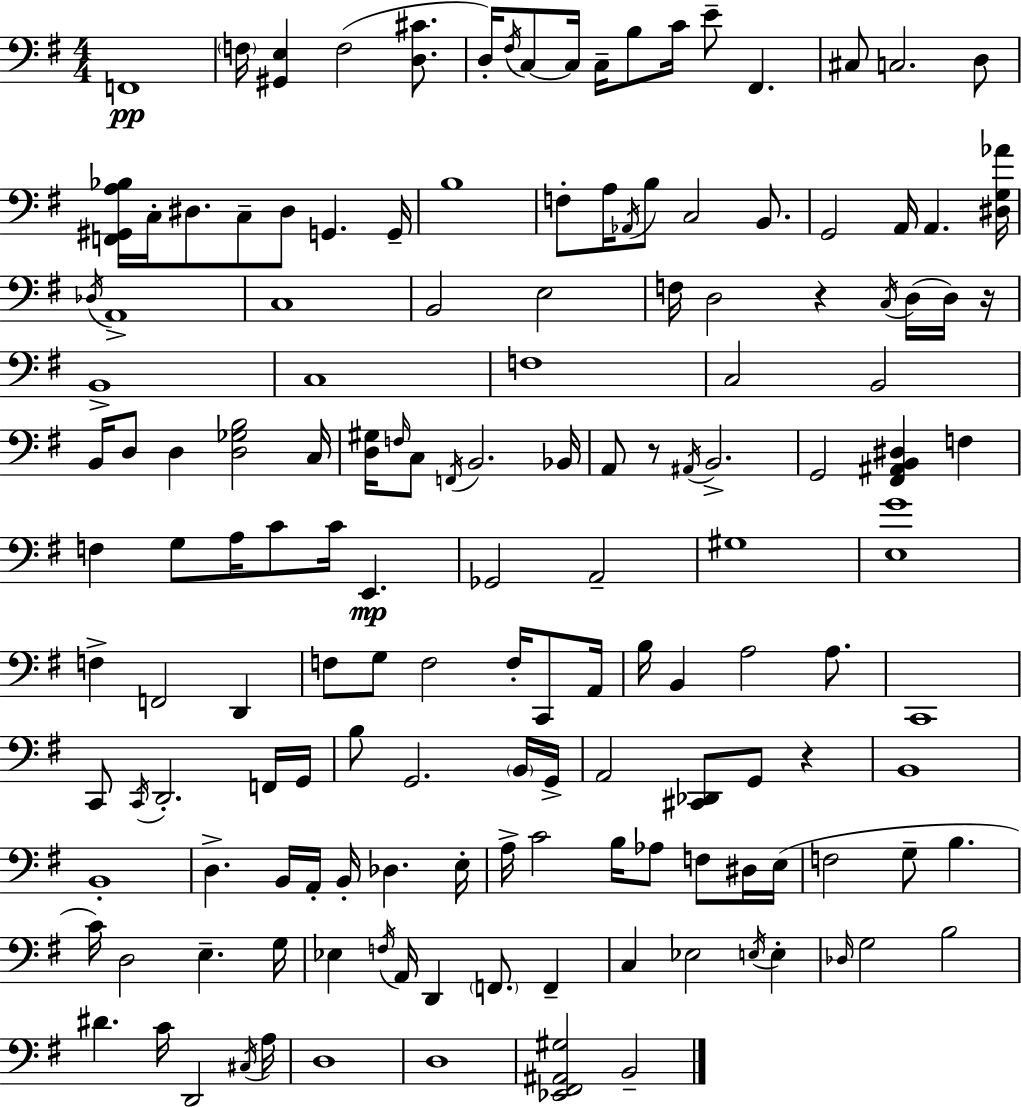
F2/w F3/s [G#2,E3]/q F3/h [D3,C#4]/e. D3/s {F#3/s} C3/e C3/s C3/s B3/e C4/s E4/e F#2/q. C#3/e C3/h. D3/e [F2,G#2,A3,Bb3]/s C3/s D#3/e. C3/e D#3/e G2/q. G2/s B3/w F3/e A3/s {Ab2/s} B3/e C3/h B2/e. G2/h A2/s A2/q. [D#3,G3,Ab4]/s {Db3/s} A2/w C3/w B2/h E3/h F3/s D3/h R/q {C3/s} D3/s D3/s R/s B2/w C3/w F3/w C3/h B2/h B2/s D3/e D3/q [D3,Gb3,B3]/h C3/s [D3,G#3]/s {F3/s} C3/e {F2/s} B2/h. Bb2/s A2/e R/e {A#2/s} B2/h. G2/h [F#2,A#2,B2,D#3]/q F3/q F3/q G3/e A3/s C4/e C4/s E2/q. Gb2/h A2/h G#3/w [E3,G4]/w F3/q F2/h D2/q F3/e G3/e F3/h F3/s C2/e A2/s B3/s B2/q A3/h A3/e. C2/w C2/e {C2/s} D2/h. F2/s G2/s B3/e G2/h. B2/s G2/s A2/h [C#2,Db2]/e G2/e R/q B2/w B2/w D3/q. B2/s A2/s B2/s Db3/q. E3/s A3/s C4/h B3/s Ab3/e F3/e D#3/s E3/s F3/h G3/e B3/q. C4/s D3/h E3/q. G3/s Eb3/q {F3/s} A2/s D2/q F2/e. F2/q C3/q Eb3/h {E3/s} E3/q {Db3/s} G3/h B3/h D#4/q. C4/s D2/h {C#3/s} A3/s D3/w D3/w [Eb2,F#2,A#2,G#3]/h B2/h